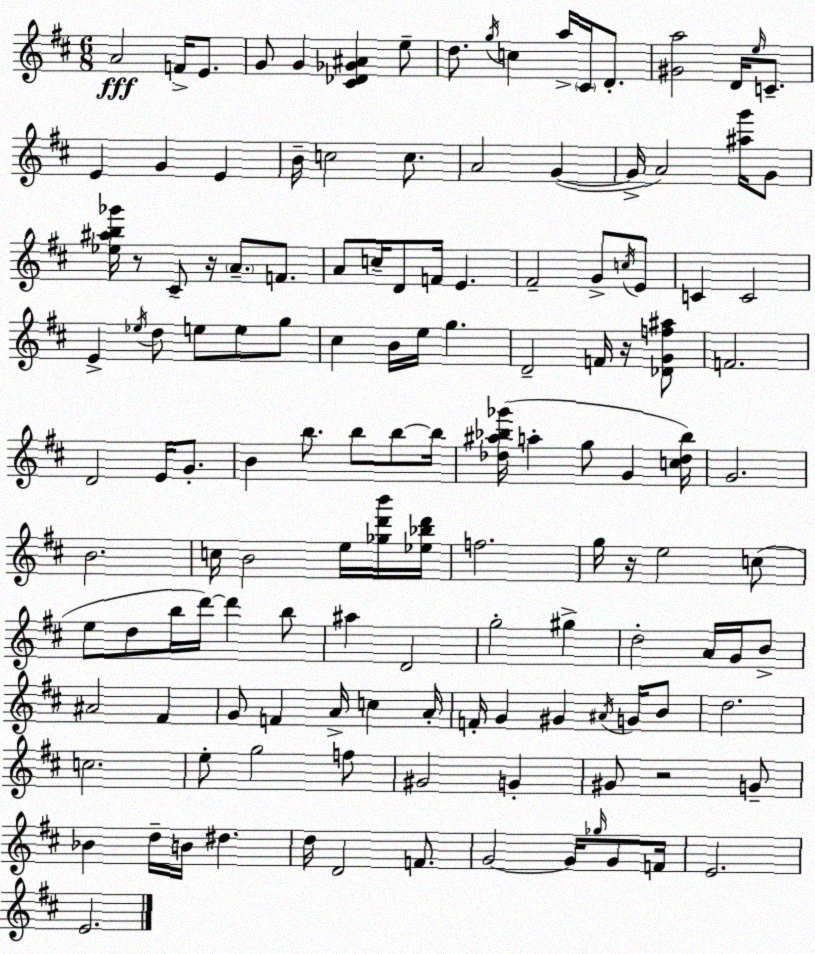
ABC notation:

X:1
T:
M:6/8
L:1/8
K:D
!fff!A4 !accent!=F/2 E3/2 | G G2 [C_D_G^A]2 !tenuto!e | d3/2 {/g/2} =c2 !accent!a/2 ^C/2 .D3/2 | [^Ga]4 D/2 {e/2} !tenuto!=C3/2 |
E2 G2 E2 | !tenuto!B/2 =c4 =c3/2 | A4 (G2- | !accent!G/2 A4) [^ag']/2 G |
[_e^ab_g']/2 z !tenuto!C z/2 !tenuto!=A3/2 =F3/2 | A !tenuto!=c/2 D =F/2 E3 | !tenuto!F4 !accent!G {/=c/2} E | =C2 =C4 |
!accent!E2 {/_e/2} d =e =e g | c2 B/2 e/2 g3 | !tenuto!D4 =F/2 z/2 [_DG=f^a] | =F6 |
D4 E/2 .G3/2 | B2 b3/2 b b- b/2 | ([_d^a_b_g']/2 .=a2 =g =G2 [=c_d_b]/2) | G6 |
B6 | =c/2 B4 e/2 [_gd'b']/2 [_e_bd']/2 | =f6 | g/2 z/2 e4 (=c |
e d b/2 d'/2-) d'2 b | ^a2 D4 | .g4 !accent!^g2 | .d4 A/2 G/2 !accent!B |
^A4 F2 | G =F2 !accent!A/2 =c2 .A/2 | .=F/2 G2 ^G2 {/^A/2} =G/2 B | d6 |
=c6 | .e g4 =f | ^G4 .=G2 | ^G z4 !tenuto!=G |
_B2 !tenuto!d/2 =B/2 ^d3 | d/2 D4 =F3/2 | G4- G/2 {_g/2} =G =F/2 | E6 |
E6 |]